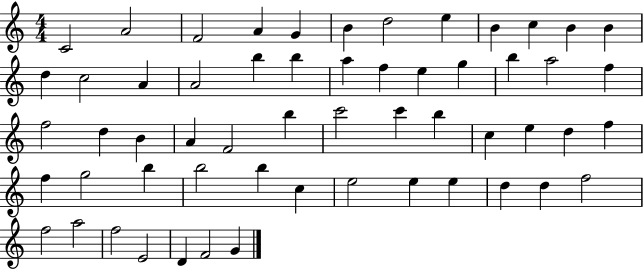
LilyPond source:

{
  \clef treble
  \numericTimeSignature
  \time 4/4
  \key c \major
  c'2 a'2 | f'2 a'4 g'4 | b'4 d''2 e''4 | b'4 c''4 b'4 b'4 | \break d''4 c''2 a'4 | a'2 b''4 b''4 | a''4 f''4 e''4 g''4 | b''4 a''2 f''4 | \break f''2 d''4 b'4 | a'4 f'2 b''4 | c'''2 c'''4 b''4 | c''4 e''4 d''4 f''4 | \break f''4 g''2 b''4 | b''2 b''4 c''4 | e''2 e''4 e''4 | d''4 d''4 f''2 | \break f''2 a''2 | f''2 e'2 | d'4 f'2 g'4 | \bar "|."
}